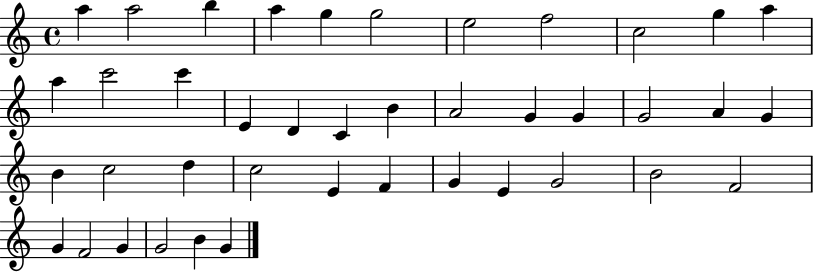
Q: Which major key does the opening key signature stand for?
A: C major